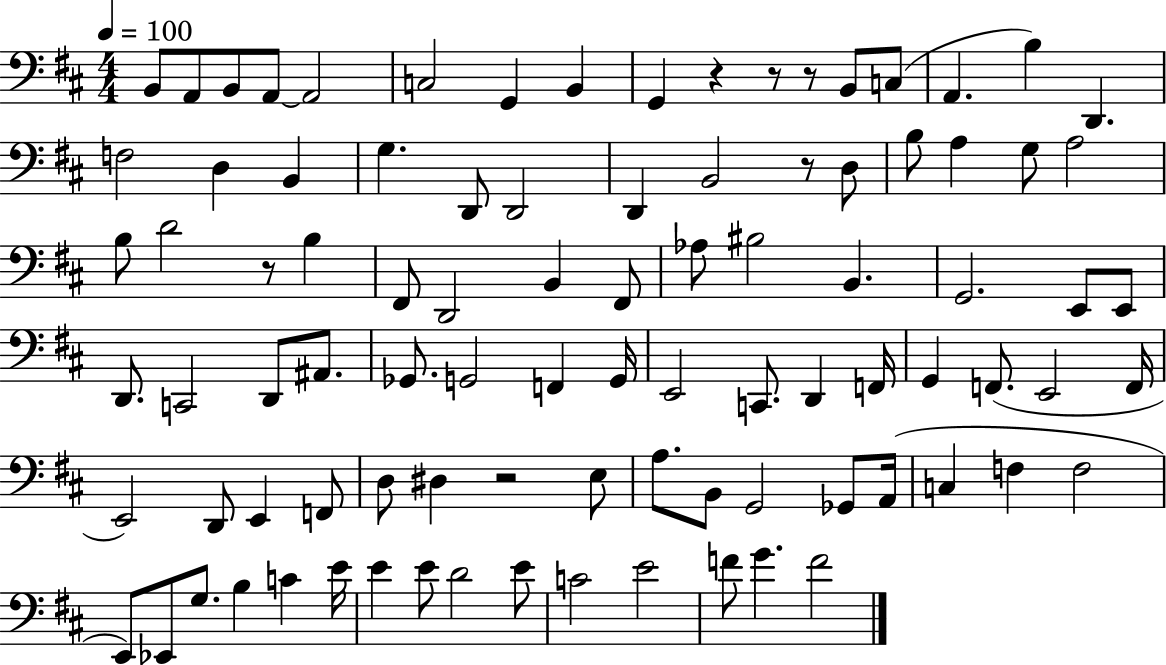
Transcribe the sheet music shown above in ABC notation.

X:1
T:
M:4/4
L:1/8
Q:1/4=100
K:D clef=bass
B,, A,, B,, A,,- A,,4 | =C,4 G,,2 B,,2 | G,,2 z2 z z B,, (=C, | A,,3 B,2) D,,3 |
=F,4 D,2 B,,2 | G,3 D,, D,,4 | D,,2 B,,4 z D, | B, A,2 G, A,4 |
B, D4 z B,2 | F,, D,,4 B,,2 F,, | _A, ^B,4 =B,,3 | G,,6 E,, E,, |
D,,3/2 =C,,4 D,, ^A,,3/2 | _G,,3/2 =G,,4 =F,,2 =G,,/2 | E,,4 =C,,3/2 D,,2 =F,,/2 | G,,2 (=F,,3/2 E,,4 =F,,/2 |
E,,4) D,, E,,2 =F,, | D, ^D,2 z4 E, | A,3/2 B,, G,,4 _G,, (A,,/2 | =C,2 =F,2 =F,4 |
E,,) _E,, G,3/2 B,2 =C2 =E/2 | E2 E D4 E | =C4 E4 | =F G3 =F4 |]